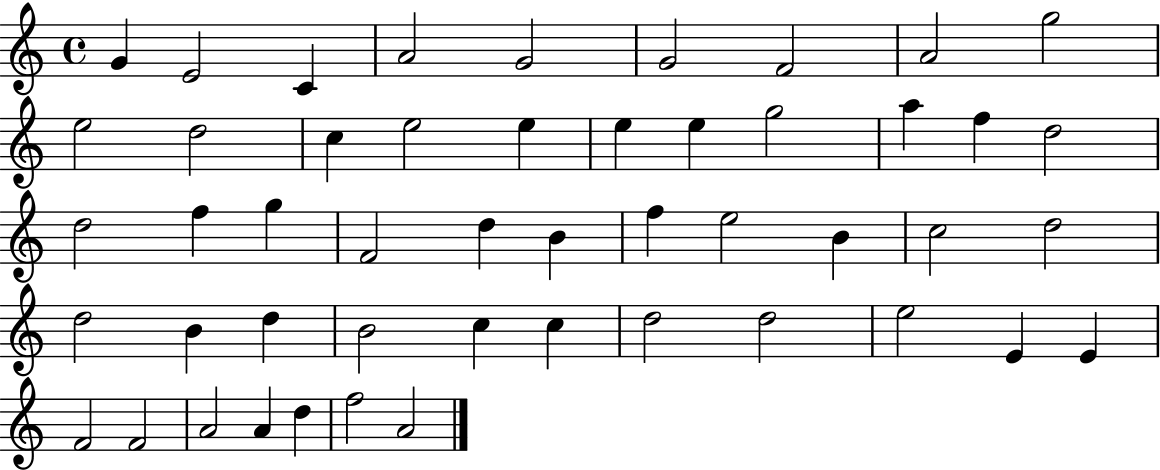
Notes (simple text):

G4/q E4/h C4/q A4/h G4/h G4/h F4/h A4/h G5/h E5/h D5/h C5/q E5/h E5/q E5/q E5/q G5/h A5/q F5/q D5/h D5/h F5/q G5/q F4/h D5/q B4/q F5/q E5/h B4/q C5/h D5/h D5/h B4/q D5/q B4/h C5/q C5/q D5/h D5/h E5/h E4/q E4/q F4/h F4/h A4/h A4/q D5/q F5/h A4/h